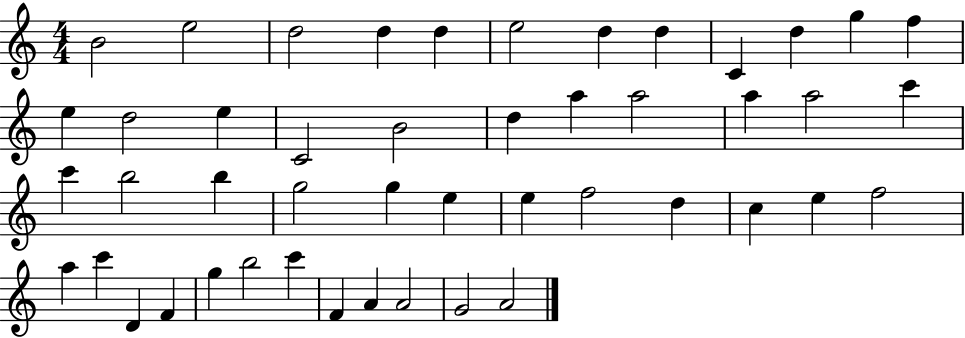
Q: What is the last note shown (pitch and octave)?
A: A4